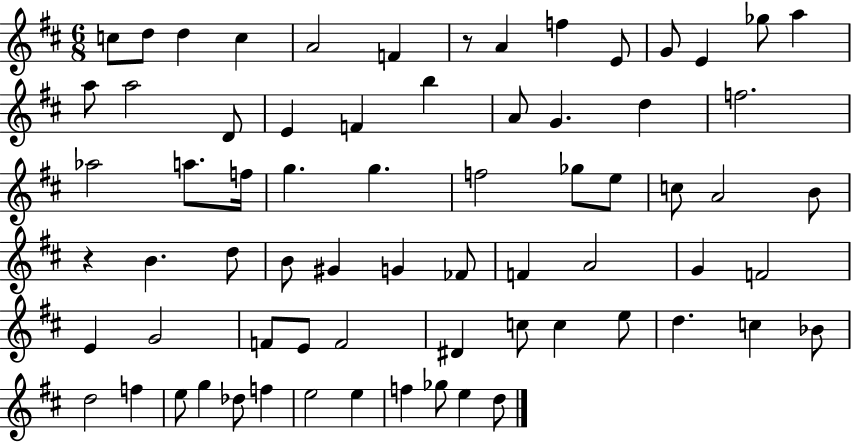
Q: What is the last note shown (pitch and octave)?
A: D5